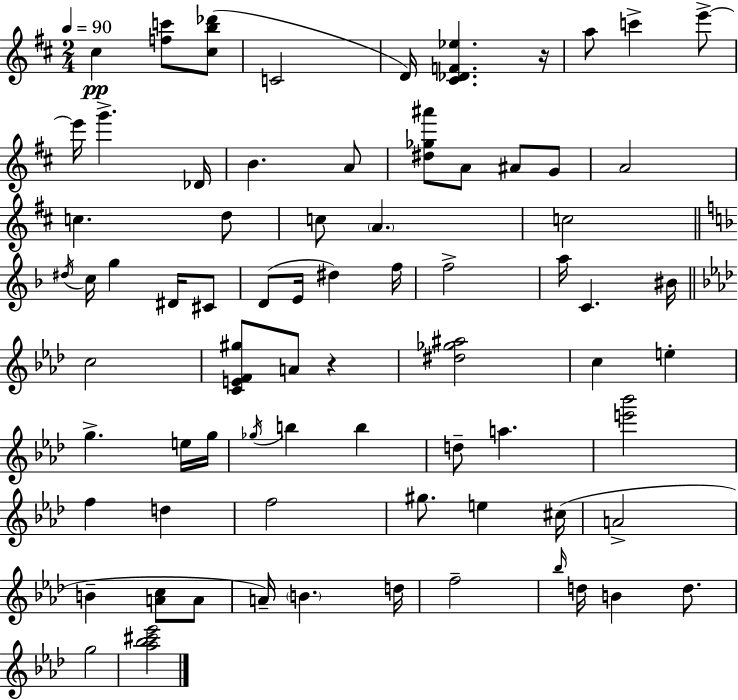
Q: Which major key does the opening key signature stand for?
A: D major